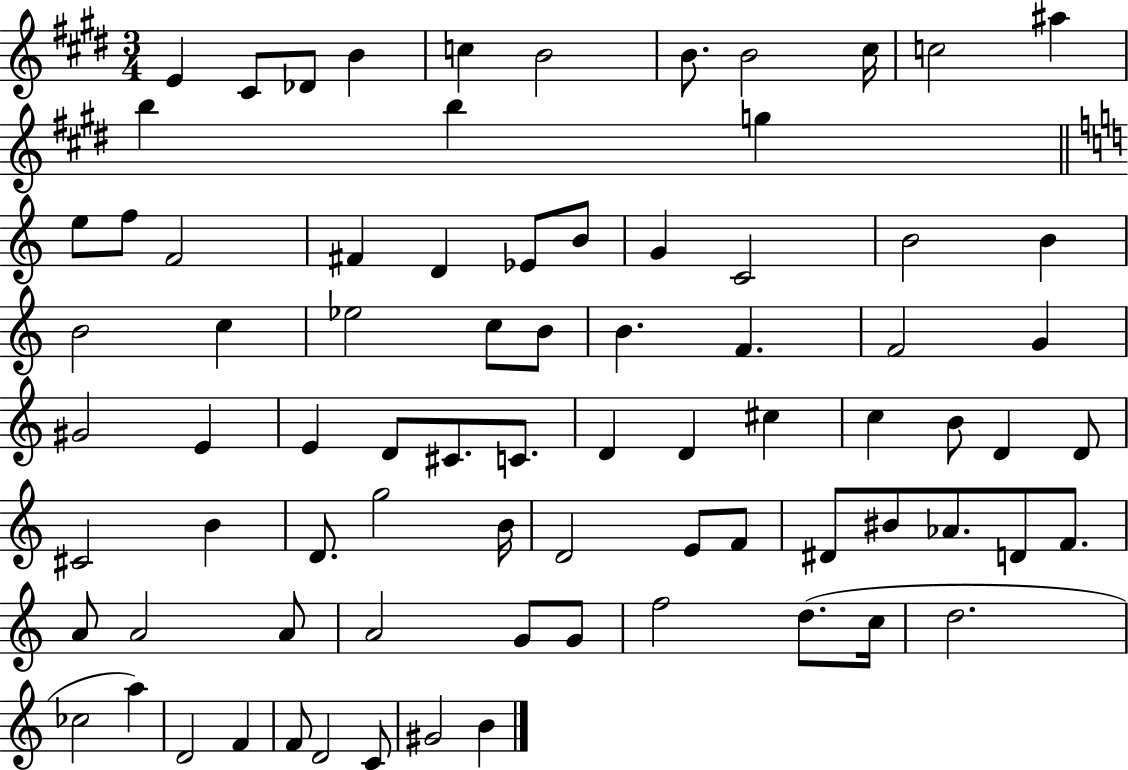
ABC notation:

X:1
T:
M:3/4
L:1/8
K:E
E2 C _D B2 | =c2 B4 | B3/2 B4 c/2 | =c4 ^a2 |
b2 b2 =g2 ||
K:C
e f F4 | ^F2 D2 _E B | G2 C4 | B4 B2 |
B4 c2 | _e4 c B | B3 F3 | F4 G2 |
^G4 E2 | E2 D ^C3/2 =C3/2 | D2 D2 ^c2 | c2 B D2 D |
^C4 B2 | D3/2 g4 B/2 | D4 E F | ^D ^B _A3/2 =D F3/2 |
A A4 A | A4 G G | f4 (d3/2 c/2 | d6 |
_c4 a2) | D4 F2 | F D4 C | ^G4 B2 |]